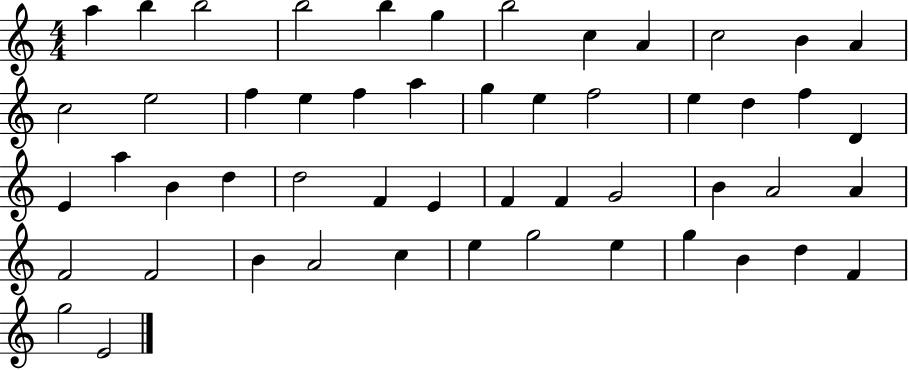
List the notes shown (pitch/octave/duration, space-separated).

A5/q B5/q B5/h B5/h B5/q G5/q B5/h C5/q A4/q C5/h B4/q A4/q C5/h E5/h F5/q E5/q F5/q A5/q G5/q E5/q F5/h E5/q D5/q F5/q D4/q E4/q A5/q B4/q D5/q D5/h F4/q E4/q F4/q F4/q G4/h B4/q A4/h A4/q F4/h F4/h B4/q A4/h C5/q E5/q G5/h E5/q G5/q B4/q D5/q F4/q G5/h E4/h